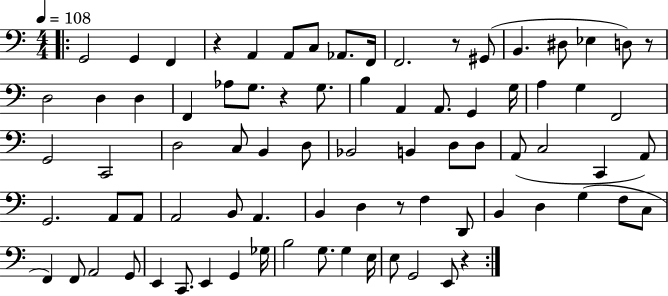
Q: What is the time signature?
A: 4/4